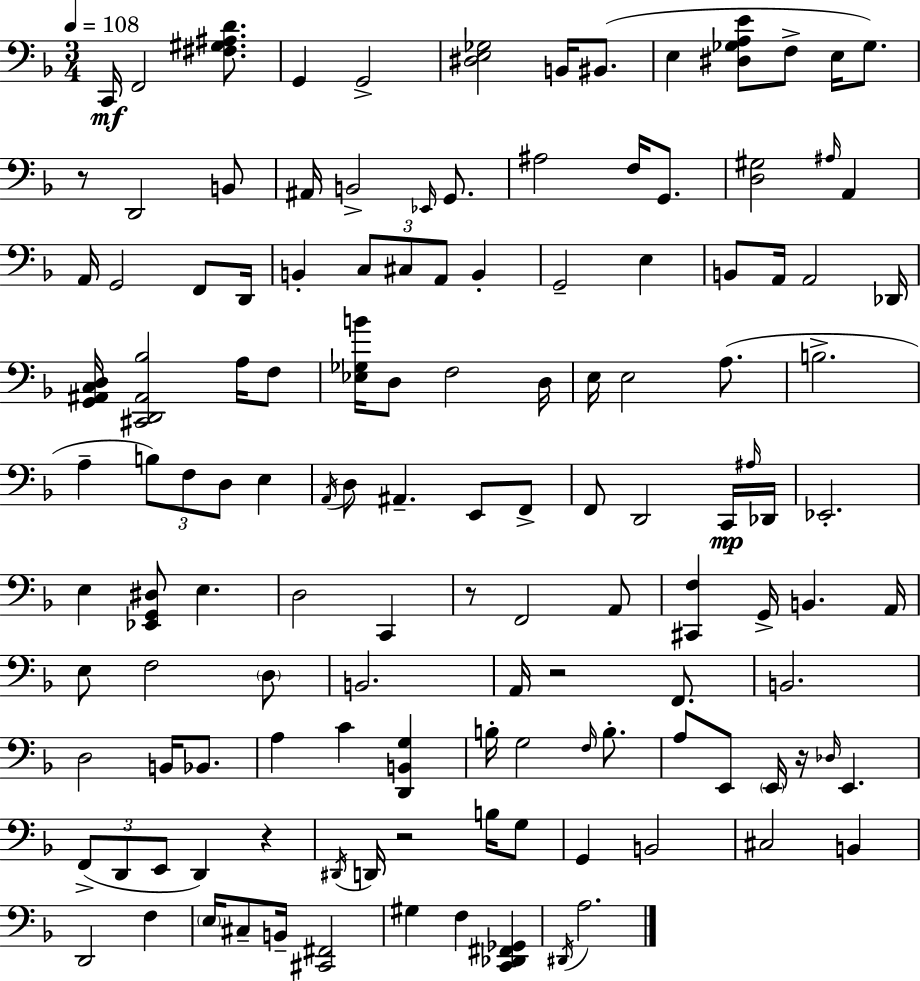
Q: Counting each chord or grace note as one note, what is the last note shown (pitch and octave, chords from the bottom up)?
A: A3